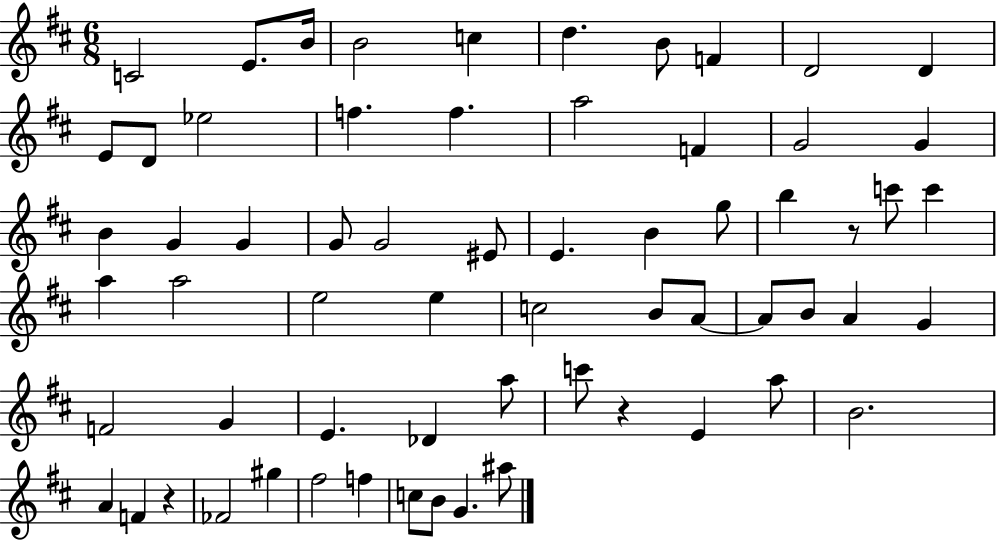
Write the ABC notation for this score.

X:1
T:
M:6/8
L:1/8
K:D
=C4 E3/2 B/2 | B4 =c2 | d3 B =F2 | D4 D2 |
E D _e4 | =f3 =f3 | a4 =F2 | G4 G2 |
B2 G2 G2 | G G4 ^E | E3 B2 g | b2 z =c' =c'2 |
a2 a4 | e4 e2 | =c4 B A- | A B A2 G2 |
=F4 G2 | E3 _D2 a | =c' z2 E2 a | B6 |
A2 =F2 z2 | _F4 ^g2 | f4 =f2 | =c B G3 ^a |]